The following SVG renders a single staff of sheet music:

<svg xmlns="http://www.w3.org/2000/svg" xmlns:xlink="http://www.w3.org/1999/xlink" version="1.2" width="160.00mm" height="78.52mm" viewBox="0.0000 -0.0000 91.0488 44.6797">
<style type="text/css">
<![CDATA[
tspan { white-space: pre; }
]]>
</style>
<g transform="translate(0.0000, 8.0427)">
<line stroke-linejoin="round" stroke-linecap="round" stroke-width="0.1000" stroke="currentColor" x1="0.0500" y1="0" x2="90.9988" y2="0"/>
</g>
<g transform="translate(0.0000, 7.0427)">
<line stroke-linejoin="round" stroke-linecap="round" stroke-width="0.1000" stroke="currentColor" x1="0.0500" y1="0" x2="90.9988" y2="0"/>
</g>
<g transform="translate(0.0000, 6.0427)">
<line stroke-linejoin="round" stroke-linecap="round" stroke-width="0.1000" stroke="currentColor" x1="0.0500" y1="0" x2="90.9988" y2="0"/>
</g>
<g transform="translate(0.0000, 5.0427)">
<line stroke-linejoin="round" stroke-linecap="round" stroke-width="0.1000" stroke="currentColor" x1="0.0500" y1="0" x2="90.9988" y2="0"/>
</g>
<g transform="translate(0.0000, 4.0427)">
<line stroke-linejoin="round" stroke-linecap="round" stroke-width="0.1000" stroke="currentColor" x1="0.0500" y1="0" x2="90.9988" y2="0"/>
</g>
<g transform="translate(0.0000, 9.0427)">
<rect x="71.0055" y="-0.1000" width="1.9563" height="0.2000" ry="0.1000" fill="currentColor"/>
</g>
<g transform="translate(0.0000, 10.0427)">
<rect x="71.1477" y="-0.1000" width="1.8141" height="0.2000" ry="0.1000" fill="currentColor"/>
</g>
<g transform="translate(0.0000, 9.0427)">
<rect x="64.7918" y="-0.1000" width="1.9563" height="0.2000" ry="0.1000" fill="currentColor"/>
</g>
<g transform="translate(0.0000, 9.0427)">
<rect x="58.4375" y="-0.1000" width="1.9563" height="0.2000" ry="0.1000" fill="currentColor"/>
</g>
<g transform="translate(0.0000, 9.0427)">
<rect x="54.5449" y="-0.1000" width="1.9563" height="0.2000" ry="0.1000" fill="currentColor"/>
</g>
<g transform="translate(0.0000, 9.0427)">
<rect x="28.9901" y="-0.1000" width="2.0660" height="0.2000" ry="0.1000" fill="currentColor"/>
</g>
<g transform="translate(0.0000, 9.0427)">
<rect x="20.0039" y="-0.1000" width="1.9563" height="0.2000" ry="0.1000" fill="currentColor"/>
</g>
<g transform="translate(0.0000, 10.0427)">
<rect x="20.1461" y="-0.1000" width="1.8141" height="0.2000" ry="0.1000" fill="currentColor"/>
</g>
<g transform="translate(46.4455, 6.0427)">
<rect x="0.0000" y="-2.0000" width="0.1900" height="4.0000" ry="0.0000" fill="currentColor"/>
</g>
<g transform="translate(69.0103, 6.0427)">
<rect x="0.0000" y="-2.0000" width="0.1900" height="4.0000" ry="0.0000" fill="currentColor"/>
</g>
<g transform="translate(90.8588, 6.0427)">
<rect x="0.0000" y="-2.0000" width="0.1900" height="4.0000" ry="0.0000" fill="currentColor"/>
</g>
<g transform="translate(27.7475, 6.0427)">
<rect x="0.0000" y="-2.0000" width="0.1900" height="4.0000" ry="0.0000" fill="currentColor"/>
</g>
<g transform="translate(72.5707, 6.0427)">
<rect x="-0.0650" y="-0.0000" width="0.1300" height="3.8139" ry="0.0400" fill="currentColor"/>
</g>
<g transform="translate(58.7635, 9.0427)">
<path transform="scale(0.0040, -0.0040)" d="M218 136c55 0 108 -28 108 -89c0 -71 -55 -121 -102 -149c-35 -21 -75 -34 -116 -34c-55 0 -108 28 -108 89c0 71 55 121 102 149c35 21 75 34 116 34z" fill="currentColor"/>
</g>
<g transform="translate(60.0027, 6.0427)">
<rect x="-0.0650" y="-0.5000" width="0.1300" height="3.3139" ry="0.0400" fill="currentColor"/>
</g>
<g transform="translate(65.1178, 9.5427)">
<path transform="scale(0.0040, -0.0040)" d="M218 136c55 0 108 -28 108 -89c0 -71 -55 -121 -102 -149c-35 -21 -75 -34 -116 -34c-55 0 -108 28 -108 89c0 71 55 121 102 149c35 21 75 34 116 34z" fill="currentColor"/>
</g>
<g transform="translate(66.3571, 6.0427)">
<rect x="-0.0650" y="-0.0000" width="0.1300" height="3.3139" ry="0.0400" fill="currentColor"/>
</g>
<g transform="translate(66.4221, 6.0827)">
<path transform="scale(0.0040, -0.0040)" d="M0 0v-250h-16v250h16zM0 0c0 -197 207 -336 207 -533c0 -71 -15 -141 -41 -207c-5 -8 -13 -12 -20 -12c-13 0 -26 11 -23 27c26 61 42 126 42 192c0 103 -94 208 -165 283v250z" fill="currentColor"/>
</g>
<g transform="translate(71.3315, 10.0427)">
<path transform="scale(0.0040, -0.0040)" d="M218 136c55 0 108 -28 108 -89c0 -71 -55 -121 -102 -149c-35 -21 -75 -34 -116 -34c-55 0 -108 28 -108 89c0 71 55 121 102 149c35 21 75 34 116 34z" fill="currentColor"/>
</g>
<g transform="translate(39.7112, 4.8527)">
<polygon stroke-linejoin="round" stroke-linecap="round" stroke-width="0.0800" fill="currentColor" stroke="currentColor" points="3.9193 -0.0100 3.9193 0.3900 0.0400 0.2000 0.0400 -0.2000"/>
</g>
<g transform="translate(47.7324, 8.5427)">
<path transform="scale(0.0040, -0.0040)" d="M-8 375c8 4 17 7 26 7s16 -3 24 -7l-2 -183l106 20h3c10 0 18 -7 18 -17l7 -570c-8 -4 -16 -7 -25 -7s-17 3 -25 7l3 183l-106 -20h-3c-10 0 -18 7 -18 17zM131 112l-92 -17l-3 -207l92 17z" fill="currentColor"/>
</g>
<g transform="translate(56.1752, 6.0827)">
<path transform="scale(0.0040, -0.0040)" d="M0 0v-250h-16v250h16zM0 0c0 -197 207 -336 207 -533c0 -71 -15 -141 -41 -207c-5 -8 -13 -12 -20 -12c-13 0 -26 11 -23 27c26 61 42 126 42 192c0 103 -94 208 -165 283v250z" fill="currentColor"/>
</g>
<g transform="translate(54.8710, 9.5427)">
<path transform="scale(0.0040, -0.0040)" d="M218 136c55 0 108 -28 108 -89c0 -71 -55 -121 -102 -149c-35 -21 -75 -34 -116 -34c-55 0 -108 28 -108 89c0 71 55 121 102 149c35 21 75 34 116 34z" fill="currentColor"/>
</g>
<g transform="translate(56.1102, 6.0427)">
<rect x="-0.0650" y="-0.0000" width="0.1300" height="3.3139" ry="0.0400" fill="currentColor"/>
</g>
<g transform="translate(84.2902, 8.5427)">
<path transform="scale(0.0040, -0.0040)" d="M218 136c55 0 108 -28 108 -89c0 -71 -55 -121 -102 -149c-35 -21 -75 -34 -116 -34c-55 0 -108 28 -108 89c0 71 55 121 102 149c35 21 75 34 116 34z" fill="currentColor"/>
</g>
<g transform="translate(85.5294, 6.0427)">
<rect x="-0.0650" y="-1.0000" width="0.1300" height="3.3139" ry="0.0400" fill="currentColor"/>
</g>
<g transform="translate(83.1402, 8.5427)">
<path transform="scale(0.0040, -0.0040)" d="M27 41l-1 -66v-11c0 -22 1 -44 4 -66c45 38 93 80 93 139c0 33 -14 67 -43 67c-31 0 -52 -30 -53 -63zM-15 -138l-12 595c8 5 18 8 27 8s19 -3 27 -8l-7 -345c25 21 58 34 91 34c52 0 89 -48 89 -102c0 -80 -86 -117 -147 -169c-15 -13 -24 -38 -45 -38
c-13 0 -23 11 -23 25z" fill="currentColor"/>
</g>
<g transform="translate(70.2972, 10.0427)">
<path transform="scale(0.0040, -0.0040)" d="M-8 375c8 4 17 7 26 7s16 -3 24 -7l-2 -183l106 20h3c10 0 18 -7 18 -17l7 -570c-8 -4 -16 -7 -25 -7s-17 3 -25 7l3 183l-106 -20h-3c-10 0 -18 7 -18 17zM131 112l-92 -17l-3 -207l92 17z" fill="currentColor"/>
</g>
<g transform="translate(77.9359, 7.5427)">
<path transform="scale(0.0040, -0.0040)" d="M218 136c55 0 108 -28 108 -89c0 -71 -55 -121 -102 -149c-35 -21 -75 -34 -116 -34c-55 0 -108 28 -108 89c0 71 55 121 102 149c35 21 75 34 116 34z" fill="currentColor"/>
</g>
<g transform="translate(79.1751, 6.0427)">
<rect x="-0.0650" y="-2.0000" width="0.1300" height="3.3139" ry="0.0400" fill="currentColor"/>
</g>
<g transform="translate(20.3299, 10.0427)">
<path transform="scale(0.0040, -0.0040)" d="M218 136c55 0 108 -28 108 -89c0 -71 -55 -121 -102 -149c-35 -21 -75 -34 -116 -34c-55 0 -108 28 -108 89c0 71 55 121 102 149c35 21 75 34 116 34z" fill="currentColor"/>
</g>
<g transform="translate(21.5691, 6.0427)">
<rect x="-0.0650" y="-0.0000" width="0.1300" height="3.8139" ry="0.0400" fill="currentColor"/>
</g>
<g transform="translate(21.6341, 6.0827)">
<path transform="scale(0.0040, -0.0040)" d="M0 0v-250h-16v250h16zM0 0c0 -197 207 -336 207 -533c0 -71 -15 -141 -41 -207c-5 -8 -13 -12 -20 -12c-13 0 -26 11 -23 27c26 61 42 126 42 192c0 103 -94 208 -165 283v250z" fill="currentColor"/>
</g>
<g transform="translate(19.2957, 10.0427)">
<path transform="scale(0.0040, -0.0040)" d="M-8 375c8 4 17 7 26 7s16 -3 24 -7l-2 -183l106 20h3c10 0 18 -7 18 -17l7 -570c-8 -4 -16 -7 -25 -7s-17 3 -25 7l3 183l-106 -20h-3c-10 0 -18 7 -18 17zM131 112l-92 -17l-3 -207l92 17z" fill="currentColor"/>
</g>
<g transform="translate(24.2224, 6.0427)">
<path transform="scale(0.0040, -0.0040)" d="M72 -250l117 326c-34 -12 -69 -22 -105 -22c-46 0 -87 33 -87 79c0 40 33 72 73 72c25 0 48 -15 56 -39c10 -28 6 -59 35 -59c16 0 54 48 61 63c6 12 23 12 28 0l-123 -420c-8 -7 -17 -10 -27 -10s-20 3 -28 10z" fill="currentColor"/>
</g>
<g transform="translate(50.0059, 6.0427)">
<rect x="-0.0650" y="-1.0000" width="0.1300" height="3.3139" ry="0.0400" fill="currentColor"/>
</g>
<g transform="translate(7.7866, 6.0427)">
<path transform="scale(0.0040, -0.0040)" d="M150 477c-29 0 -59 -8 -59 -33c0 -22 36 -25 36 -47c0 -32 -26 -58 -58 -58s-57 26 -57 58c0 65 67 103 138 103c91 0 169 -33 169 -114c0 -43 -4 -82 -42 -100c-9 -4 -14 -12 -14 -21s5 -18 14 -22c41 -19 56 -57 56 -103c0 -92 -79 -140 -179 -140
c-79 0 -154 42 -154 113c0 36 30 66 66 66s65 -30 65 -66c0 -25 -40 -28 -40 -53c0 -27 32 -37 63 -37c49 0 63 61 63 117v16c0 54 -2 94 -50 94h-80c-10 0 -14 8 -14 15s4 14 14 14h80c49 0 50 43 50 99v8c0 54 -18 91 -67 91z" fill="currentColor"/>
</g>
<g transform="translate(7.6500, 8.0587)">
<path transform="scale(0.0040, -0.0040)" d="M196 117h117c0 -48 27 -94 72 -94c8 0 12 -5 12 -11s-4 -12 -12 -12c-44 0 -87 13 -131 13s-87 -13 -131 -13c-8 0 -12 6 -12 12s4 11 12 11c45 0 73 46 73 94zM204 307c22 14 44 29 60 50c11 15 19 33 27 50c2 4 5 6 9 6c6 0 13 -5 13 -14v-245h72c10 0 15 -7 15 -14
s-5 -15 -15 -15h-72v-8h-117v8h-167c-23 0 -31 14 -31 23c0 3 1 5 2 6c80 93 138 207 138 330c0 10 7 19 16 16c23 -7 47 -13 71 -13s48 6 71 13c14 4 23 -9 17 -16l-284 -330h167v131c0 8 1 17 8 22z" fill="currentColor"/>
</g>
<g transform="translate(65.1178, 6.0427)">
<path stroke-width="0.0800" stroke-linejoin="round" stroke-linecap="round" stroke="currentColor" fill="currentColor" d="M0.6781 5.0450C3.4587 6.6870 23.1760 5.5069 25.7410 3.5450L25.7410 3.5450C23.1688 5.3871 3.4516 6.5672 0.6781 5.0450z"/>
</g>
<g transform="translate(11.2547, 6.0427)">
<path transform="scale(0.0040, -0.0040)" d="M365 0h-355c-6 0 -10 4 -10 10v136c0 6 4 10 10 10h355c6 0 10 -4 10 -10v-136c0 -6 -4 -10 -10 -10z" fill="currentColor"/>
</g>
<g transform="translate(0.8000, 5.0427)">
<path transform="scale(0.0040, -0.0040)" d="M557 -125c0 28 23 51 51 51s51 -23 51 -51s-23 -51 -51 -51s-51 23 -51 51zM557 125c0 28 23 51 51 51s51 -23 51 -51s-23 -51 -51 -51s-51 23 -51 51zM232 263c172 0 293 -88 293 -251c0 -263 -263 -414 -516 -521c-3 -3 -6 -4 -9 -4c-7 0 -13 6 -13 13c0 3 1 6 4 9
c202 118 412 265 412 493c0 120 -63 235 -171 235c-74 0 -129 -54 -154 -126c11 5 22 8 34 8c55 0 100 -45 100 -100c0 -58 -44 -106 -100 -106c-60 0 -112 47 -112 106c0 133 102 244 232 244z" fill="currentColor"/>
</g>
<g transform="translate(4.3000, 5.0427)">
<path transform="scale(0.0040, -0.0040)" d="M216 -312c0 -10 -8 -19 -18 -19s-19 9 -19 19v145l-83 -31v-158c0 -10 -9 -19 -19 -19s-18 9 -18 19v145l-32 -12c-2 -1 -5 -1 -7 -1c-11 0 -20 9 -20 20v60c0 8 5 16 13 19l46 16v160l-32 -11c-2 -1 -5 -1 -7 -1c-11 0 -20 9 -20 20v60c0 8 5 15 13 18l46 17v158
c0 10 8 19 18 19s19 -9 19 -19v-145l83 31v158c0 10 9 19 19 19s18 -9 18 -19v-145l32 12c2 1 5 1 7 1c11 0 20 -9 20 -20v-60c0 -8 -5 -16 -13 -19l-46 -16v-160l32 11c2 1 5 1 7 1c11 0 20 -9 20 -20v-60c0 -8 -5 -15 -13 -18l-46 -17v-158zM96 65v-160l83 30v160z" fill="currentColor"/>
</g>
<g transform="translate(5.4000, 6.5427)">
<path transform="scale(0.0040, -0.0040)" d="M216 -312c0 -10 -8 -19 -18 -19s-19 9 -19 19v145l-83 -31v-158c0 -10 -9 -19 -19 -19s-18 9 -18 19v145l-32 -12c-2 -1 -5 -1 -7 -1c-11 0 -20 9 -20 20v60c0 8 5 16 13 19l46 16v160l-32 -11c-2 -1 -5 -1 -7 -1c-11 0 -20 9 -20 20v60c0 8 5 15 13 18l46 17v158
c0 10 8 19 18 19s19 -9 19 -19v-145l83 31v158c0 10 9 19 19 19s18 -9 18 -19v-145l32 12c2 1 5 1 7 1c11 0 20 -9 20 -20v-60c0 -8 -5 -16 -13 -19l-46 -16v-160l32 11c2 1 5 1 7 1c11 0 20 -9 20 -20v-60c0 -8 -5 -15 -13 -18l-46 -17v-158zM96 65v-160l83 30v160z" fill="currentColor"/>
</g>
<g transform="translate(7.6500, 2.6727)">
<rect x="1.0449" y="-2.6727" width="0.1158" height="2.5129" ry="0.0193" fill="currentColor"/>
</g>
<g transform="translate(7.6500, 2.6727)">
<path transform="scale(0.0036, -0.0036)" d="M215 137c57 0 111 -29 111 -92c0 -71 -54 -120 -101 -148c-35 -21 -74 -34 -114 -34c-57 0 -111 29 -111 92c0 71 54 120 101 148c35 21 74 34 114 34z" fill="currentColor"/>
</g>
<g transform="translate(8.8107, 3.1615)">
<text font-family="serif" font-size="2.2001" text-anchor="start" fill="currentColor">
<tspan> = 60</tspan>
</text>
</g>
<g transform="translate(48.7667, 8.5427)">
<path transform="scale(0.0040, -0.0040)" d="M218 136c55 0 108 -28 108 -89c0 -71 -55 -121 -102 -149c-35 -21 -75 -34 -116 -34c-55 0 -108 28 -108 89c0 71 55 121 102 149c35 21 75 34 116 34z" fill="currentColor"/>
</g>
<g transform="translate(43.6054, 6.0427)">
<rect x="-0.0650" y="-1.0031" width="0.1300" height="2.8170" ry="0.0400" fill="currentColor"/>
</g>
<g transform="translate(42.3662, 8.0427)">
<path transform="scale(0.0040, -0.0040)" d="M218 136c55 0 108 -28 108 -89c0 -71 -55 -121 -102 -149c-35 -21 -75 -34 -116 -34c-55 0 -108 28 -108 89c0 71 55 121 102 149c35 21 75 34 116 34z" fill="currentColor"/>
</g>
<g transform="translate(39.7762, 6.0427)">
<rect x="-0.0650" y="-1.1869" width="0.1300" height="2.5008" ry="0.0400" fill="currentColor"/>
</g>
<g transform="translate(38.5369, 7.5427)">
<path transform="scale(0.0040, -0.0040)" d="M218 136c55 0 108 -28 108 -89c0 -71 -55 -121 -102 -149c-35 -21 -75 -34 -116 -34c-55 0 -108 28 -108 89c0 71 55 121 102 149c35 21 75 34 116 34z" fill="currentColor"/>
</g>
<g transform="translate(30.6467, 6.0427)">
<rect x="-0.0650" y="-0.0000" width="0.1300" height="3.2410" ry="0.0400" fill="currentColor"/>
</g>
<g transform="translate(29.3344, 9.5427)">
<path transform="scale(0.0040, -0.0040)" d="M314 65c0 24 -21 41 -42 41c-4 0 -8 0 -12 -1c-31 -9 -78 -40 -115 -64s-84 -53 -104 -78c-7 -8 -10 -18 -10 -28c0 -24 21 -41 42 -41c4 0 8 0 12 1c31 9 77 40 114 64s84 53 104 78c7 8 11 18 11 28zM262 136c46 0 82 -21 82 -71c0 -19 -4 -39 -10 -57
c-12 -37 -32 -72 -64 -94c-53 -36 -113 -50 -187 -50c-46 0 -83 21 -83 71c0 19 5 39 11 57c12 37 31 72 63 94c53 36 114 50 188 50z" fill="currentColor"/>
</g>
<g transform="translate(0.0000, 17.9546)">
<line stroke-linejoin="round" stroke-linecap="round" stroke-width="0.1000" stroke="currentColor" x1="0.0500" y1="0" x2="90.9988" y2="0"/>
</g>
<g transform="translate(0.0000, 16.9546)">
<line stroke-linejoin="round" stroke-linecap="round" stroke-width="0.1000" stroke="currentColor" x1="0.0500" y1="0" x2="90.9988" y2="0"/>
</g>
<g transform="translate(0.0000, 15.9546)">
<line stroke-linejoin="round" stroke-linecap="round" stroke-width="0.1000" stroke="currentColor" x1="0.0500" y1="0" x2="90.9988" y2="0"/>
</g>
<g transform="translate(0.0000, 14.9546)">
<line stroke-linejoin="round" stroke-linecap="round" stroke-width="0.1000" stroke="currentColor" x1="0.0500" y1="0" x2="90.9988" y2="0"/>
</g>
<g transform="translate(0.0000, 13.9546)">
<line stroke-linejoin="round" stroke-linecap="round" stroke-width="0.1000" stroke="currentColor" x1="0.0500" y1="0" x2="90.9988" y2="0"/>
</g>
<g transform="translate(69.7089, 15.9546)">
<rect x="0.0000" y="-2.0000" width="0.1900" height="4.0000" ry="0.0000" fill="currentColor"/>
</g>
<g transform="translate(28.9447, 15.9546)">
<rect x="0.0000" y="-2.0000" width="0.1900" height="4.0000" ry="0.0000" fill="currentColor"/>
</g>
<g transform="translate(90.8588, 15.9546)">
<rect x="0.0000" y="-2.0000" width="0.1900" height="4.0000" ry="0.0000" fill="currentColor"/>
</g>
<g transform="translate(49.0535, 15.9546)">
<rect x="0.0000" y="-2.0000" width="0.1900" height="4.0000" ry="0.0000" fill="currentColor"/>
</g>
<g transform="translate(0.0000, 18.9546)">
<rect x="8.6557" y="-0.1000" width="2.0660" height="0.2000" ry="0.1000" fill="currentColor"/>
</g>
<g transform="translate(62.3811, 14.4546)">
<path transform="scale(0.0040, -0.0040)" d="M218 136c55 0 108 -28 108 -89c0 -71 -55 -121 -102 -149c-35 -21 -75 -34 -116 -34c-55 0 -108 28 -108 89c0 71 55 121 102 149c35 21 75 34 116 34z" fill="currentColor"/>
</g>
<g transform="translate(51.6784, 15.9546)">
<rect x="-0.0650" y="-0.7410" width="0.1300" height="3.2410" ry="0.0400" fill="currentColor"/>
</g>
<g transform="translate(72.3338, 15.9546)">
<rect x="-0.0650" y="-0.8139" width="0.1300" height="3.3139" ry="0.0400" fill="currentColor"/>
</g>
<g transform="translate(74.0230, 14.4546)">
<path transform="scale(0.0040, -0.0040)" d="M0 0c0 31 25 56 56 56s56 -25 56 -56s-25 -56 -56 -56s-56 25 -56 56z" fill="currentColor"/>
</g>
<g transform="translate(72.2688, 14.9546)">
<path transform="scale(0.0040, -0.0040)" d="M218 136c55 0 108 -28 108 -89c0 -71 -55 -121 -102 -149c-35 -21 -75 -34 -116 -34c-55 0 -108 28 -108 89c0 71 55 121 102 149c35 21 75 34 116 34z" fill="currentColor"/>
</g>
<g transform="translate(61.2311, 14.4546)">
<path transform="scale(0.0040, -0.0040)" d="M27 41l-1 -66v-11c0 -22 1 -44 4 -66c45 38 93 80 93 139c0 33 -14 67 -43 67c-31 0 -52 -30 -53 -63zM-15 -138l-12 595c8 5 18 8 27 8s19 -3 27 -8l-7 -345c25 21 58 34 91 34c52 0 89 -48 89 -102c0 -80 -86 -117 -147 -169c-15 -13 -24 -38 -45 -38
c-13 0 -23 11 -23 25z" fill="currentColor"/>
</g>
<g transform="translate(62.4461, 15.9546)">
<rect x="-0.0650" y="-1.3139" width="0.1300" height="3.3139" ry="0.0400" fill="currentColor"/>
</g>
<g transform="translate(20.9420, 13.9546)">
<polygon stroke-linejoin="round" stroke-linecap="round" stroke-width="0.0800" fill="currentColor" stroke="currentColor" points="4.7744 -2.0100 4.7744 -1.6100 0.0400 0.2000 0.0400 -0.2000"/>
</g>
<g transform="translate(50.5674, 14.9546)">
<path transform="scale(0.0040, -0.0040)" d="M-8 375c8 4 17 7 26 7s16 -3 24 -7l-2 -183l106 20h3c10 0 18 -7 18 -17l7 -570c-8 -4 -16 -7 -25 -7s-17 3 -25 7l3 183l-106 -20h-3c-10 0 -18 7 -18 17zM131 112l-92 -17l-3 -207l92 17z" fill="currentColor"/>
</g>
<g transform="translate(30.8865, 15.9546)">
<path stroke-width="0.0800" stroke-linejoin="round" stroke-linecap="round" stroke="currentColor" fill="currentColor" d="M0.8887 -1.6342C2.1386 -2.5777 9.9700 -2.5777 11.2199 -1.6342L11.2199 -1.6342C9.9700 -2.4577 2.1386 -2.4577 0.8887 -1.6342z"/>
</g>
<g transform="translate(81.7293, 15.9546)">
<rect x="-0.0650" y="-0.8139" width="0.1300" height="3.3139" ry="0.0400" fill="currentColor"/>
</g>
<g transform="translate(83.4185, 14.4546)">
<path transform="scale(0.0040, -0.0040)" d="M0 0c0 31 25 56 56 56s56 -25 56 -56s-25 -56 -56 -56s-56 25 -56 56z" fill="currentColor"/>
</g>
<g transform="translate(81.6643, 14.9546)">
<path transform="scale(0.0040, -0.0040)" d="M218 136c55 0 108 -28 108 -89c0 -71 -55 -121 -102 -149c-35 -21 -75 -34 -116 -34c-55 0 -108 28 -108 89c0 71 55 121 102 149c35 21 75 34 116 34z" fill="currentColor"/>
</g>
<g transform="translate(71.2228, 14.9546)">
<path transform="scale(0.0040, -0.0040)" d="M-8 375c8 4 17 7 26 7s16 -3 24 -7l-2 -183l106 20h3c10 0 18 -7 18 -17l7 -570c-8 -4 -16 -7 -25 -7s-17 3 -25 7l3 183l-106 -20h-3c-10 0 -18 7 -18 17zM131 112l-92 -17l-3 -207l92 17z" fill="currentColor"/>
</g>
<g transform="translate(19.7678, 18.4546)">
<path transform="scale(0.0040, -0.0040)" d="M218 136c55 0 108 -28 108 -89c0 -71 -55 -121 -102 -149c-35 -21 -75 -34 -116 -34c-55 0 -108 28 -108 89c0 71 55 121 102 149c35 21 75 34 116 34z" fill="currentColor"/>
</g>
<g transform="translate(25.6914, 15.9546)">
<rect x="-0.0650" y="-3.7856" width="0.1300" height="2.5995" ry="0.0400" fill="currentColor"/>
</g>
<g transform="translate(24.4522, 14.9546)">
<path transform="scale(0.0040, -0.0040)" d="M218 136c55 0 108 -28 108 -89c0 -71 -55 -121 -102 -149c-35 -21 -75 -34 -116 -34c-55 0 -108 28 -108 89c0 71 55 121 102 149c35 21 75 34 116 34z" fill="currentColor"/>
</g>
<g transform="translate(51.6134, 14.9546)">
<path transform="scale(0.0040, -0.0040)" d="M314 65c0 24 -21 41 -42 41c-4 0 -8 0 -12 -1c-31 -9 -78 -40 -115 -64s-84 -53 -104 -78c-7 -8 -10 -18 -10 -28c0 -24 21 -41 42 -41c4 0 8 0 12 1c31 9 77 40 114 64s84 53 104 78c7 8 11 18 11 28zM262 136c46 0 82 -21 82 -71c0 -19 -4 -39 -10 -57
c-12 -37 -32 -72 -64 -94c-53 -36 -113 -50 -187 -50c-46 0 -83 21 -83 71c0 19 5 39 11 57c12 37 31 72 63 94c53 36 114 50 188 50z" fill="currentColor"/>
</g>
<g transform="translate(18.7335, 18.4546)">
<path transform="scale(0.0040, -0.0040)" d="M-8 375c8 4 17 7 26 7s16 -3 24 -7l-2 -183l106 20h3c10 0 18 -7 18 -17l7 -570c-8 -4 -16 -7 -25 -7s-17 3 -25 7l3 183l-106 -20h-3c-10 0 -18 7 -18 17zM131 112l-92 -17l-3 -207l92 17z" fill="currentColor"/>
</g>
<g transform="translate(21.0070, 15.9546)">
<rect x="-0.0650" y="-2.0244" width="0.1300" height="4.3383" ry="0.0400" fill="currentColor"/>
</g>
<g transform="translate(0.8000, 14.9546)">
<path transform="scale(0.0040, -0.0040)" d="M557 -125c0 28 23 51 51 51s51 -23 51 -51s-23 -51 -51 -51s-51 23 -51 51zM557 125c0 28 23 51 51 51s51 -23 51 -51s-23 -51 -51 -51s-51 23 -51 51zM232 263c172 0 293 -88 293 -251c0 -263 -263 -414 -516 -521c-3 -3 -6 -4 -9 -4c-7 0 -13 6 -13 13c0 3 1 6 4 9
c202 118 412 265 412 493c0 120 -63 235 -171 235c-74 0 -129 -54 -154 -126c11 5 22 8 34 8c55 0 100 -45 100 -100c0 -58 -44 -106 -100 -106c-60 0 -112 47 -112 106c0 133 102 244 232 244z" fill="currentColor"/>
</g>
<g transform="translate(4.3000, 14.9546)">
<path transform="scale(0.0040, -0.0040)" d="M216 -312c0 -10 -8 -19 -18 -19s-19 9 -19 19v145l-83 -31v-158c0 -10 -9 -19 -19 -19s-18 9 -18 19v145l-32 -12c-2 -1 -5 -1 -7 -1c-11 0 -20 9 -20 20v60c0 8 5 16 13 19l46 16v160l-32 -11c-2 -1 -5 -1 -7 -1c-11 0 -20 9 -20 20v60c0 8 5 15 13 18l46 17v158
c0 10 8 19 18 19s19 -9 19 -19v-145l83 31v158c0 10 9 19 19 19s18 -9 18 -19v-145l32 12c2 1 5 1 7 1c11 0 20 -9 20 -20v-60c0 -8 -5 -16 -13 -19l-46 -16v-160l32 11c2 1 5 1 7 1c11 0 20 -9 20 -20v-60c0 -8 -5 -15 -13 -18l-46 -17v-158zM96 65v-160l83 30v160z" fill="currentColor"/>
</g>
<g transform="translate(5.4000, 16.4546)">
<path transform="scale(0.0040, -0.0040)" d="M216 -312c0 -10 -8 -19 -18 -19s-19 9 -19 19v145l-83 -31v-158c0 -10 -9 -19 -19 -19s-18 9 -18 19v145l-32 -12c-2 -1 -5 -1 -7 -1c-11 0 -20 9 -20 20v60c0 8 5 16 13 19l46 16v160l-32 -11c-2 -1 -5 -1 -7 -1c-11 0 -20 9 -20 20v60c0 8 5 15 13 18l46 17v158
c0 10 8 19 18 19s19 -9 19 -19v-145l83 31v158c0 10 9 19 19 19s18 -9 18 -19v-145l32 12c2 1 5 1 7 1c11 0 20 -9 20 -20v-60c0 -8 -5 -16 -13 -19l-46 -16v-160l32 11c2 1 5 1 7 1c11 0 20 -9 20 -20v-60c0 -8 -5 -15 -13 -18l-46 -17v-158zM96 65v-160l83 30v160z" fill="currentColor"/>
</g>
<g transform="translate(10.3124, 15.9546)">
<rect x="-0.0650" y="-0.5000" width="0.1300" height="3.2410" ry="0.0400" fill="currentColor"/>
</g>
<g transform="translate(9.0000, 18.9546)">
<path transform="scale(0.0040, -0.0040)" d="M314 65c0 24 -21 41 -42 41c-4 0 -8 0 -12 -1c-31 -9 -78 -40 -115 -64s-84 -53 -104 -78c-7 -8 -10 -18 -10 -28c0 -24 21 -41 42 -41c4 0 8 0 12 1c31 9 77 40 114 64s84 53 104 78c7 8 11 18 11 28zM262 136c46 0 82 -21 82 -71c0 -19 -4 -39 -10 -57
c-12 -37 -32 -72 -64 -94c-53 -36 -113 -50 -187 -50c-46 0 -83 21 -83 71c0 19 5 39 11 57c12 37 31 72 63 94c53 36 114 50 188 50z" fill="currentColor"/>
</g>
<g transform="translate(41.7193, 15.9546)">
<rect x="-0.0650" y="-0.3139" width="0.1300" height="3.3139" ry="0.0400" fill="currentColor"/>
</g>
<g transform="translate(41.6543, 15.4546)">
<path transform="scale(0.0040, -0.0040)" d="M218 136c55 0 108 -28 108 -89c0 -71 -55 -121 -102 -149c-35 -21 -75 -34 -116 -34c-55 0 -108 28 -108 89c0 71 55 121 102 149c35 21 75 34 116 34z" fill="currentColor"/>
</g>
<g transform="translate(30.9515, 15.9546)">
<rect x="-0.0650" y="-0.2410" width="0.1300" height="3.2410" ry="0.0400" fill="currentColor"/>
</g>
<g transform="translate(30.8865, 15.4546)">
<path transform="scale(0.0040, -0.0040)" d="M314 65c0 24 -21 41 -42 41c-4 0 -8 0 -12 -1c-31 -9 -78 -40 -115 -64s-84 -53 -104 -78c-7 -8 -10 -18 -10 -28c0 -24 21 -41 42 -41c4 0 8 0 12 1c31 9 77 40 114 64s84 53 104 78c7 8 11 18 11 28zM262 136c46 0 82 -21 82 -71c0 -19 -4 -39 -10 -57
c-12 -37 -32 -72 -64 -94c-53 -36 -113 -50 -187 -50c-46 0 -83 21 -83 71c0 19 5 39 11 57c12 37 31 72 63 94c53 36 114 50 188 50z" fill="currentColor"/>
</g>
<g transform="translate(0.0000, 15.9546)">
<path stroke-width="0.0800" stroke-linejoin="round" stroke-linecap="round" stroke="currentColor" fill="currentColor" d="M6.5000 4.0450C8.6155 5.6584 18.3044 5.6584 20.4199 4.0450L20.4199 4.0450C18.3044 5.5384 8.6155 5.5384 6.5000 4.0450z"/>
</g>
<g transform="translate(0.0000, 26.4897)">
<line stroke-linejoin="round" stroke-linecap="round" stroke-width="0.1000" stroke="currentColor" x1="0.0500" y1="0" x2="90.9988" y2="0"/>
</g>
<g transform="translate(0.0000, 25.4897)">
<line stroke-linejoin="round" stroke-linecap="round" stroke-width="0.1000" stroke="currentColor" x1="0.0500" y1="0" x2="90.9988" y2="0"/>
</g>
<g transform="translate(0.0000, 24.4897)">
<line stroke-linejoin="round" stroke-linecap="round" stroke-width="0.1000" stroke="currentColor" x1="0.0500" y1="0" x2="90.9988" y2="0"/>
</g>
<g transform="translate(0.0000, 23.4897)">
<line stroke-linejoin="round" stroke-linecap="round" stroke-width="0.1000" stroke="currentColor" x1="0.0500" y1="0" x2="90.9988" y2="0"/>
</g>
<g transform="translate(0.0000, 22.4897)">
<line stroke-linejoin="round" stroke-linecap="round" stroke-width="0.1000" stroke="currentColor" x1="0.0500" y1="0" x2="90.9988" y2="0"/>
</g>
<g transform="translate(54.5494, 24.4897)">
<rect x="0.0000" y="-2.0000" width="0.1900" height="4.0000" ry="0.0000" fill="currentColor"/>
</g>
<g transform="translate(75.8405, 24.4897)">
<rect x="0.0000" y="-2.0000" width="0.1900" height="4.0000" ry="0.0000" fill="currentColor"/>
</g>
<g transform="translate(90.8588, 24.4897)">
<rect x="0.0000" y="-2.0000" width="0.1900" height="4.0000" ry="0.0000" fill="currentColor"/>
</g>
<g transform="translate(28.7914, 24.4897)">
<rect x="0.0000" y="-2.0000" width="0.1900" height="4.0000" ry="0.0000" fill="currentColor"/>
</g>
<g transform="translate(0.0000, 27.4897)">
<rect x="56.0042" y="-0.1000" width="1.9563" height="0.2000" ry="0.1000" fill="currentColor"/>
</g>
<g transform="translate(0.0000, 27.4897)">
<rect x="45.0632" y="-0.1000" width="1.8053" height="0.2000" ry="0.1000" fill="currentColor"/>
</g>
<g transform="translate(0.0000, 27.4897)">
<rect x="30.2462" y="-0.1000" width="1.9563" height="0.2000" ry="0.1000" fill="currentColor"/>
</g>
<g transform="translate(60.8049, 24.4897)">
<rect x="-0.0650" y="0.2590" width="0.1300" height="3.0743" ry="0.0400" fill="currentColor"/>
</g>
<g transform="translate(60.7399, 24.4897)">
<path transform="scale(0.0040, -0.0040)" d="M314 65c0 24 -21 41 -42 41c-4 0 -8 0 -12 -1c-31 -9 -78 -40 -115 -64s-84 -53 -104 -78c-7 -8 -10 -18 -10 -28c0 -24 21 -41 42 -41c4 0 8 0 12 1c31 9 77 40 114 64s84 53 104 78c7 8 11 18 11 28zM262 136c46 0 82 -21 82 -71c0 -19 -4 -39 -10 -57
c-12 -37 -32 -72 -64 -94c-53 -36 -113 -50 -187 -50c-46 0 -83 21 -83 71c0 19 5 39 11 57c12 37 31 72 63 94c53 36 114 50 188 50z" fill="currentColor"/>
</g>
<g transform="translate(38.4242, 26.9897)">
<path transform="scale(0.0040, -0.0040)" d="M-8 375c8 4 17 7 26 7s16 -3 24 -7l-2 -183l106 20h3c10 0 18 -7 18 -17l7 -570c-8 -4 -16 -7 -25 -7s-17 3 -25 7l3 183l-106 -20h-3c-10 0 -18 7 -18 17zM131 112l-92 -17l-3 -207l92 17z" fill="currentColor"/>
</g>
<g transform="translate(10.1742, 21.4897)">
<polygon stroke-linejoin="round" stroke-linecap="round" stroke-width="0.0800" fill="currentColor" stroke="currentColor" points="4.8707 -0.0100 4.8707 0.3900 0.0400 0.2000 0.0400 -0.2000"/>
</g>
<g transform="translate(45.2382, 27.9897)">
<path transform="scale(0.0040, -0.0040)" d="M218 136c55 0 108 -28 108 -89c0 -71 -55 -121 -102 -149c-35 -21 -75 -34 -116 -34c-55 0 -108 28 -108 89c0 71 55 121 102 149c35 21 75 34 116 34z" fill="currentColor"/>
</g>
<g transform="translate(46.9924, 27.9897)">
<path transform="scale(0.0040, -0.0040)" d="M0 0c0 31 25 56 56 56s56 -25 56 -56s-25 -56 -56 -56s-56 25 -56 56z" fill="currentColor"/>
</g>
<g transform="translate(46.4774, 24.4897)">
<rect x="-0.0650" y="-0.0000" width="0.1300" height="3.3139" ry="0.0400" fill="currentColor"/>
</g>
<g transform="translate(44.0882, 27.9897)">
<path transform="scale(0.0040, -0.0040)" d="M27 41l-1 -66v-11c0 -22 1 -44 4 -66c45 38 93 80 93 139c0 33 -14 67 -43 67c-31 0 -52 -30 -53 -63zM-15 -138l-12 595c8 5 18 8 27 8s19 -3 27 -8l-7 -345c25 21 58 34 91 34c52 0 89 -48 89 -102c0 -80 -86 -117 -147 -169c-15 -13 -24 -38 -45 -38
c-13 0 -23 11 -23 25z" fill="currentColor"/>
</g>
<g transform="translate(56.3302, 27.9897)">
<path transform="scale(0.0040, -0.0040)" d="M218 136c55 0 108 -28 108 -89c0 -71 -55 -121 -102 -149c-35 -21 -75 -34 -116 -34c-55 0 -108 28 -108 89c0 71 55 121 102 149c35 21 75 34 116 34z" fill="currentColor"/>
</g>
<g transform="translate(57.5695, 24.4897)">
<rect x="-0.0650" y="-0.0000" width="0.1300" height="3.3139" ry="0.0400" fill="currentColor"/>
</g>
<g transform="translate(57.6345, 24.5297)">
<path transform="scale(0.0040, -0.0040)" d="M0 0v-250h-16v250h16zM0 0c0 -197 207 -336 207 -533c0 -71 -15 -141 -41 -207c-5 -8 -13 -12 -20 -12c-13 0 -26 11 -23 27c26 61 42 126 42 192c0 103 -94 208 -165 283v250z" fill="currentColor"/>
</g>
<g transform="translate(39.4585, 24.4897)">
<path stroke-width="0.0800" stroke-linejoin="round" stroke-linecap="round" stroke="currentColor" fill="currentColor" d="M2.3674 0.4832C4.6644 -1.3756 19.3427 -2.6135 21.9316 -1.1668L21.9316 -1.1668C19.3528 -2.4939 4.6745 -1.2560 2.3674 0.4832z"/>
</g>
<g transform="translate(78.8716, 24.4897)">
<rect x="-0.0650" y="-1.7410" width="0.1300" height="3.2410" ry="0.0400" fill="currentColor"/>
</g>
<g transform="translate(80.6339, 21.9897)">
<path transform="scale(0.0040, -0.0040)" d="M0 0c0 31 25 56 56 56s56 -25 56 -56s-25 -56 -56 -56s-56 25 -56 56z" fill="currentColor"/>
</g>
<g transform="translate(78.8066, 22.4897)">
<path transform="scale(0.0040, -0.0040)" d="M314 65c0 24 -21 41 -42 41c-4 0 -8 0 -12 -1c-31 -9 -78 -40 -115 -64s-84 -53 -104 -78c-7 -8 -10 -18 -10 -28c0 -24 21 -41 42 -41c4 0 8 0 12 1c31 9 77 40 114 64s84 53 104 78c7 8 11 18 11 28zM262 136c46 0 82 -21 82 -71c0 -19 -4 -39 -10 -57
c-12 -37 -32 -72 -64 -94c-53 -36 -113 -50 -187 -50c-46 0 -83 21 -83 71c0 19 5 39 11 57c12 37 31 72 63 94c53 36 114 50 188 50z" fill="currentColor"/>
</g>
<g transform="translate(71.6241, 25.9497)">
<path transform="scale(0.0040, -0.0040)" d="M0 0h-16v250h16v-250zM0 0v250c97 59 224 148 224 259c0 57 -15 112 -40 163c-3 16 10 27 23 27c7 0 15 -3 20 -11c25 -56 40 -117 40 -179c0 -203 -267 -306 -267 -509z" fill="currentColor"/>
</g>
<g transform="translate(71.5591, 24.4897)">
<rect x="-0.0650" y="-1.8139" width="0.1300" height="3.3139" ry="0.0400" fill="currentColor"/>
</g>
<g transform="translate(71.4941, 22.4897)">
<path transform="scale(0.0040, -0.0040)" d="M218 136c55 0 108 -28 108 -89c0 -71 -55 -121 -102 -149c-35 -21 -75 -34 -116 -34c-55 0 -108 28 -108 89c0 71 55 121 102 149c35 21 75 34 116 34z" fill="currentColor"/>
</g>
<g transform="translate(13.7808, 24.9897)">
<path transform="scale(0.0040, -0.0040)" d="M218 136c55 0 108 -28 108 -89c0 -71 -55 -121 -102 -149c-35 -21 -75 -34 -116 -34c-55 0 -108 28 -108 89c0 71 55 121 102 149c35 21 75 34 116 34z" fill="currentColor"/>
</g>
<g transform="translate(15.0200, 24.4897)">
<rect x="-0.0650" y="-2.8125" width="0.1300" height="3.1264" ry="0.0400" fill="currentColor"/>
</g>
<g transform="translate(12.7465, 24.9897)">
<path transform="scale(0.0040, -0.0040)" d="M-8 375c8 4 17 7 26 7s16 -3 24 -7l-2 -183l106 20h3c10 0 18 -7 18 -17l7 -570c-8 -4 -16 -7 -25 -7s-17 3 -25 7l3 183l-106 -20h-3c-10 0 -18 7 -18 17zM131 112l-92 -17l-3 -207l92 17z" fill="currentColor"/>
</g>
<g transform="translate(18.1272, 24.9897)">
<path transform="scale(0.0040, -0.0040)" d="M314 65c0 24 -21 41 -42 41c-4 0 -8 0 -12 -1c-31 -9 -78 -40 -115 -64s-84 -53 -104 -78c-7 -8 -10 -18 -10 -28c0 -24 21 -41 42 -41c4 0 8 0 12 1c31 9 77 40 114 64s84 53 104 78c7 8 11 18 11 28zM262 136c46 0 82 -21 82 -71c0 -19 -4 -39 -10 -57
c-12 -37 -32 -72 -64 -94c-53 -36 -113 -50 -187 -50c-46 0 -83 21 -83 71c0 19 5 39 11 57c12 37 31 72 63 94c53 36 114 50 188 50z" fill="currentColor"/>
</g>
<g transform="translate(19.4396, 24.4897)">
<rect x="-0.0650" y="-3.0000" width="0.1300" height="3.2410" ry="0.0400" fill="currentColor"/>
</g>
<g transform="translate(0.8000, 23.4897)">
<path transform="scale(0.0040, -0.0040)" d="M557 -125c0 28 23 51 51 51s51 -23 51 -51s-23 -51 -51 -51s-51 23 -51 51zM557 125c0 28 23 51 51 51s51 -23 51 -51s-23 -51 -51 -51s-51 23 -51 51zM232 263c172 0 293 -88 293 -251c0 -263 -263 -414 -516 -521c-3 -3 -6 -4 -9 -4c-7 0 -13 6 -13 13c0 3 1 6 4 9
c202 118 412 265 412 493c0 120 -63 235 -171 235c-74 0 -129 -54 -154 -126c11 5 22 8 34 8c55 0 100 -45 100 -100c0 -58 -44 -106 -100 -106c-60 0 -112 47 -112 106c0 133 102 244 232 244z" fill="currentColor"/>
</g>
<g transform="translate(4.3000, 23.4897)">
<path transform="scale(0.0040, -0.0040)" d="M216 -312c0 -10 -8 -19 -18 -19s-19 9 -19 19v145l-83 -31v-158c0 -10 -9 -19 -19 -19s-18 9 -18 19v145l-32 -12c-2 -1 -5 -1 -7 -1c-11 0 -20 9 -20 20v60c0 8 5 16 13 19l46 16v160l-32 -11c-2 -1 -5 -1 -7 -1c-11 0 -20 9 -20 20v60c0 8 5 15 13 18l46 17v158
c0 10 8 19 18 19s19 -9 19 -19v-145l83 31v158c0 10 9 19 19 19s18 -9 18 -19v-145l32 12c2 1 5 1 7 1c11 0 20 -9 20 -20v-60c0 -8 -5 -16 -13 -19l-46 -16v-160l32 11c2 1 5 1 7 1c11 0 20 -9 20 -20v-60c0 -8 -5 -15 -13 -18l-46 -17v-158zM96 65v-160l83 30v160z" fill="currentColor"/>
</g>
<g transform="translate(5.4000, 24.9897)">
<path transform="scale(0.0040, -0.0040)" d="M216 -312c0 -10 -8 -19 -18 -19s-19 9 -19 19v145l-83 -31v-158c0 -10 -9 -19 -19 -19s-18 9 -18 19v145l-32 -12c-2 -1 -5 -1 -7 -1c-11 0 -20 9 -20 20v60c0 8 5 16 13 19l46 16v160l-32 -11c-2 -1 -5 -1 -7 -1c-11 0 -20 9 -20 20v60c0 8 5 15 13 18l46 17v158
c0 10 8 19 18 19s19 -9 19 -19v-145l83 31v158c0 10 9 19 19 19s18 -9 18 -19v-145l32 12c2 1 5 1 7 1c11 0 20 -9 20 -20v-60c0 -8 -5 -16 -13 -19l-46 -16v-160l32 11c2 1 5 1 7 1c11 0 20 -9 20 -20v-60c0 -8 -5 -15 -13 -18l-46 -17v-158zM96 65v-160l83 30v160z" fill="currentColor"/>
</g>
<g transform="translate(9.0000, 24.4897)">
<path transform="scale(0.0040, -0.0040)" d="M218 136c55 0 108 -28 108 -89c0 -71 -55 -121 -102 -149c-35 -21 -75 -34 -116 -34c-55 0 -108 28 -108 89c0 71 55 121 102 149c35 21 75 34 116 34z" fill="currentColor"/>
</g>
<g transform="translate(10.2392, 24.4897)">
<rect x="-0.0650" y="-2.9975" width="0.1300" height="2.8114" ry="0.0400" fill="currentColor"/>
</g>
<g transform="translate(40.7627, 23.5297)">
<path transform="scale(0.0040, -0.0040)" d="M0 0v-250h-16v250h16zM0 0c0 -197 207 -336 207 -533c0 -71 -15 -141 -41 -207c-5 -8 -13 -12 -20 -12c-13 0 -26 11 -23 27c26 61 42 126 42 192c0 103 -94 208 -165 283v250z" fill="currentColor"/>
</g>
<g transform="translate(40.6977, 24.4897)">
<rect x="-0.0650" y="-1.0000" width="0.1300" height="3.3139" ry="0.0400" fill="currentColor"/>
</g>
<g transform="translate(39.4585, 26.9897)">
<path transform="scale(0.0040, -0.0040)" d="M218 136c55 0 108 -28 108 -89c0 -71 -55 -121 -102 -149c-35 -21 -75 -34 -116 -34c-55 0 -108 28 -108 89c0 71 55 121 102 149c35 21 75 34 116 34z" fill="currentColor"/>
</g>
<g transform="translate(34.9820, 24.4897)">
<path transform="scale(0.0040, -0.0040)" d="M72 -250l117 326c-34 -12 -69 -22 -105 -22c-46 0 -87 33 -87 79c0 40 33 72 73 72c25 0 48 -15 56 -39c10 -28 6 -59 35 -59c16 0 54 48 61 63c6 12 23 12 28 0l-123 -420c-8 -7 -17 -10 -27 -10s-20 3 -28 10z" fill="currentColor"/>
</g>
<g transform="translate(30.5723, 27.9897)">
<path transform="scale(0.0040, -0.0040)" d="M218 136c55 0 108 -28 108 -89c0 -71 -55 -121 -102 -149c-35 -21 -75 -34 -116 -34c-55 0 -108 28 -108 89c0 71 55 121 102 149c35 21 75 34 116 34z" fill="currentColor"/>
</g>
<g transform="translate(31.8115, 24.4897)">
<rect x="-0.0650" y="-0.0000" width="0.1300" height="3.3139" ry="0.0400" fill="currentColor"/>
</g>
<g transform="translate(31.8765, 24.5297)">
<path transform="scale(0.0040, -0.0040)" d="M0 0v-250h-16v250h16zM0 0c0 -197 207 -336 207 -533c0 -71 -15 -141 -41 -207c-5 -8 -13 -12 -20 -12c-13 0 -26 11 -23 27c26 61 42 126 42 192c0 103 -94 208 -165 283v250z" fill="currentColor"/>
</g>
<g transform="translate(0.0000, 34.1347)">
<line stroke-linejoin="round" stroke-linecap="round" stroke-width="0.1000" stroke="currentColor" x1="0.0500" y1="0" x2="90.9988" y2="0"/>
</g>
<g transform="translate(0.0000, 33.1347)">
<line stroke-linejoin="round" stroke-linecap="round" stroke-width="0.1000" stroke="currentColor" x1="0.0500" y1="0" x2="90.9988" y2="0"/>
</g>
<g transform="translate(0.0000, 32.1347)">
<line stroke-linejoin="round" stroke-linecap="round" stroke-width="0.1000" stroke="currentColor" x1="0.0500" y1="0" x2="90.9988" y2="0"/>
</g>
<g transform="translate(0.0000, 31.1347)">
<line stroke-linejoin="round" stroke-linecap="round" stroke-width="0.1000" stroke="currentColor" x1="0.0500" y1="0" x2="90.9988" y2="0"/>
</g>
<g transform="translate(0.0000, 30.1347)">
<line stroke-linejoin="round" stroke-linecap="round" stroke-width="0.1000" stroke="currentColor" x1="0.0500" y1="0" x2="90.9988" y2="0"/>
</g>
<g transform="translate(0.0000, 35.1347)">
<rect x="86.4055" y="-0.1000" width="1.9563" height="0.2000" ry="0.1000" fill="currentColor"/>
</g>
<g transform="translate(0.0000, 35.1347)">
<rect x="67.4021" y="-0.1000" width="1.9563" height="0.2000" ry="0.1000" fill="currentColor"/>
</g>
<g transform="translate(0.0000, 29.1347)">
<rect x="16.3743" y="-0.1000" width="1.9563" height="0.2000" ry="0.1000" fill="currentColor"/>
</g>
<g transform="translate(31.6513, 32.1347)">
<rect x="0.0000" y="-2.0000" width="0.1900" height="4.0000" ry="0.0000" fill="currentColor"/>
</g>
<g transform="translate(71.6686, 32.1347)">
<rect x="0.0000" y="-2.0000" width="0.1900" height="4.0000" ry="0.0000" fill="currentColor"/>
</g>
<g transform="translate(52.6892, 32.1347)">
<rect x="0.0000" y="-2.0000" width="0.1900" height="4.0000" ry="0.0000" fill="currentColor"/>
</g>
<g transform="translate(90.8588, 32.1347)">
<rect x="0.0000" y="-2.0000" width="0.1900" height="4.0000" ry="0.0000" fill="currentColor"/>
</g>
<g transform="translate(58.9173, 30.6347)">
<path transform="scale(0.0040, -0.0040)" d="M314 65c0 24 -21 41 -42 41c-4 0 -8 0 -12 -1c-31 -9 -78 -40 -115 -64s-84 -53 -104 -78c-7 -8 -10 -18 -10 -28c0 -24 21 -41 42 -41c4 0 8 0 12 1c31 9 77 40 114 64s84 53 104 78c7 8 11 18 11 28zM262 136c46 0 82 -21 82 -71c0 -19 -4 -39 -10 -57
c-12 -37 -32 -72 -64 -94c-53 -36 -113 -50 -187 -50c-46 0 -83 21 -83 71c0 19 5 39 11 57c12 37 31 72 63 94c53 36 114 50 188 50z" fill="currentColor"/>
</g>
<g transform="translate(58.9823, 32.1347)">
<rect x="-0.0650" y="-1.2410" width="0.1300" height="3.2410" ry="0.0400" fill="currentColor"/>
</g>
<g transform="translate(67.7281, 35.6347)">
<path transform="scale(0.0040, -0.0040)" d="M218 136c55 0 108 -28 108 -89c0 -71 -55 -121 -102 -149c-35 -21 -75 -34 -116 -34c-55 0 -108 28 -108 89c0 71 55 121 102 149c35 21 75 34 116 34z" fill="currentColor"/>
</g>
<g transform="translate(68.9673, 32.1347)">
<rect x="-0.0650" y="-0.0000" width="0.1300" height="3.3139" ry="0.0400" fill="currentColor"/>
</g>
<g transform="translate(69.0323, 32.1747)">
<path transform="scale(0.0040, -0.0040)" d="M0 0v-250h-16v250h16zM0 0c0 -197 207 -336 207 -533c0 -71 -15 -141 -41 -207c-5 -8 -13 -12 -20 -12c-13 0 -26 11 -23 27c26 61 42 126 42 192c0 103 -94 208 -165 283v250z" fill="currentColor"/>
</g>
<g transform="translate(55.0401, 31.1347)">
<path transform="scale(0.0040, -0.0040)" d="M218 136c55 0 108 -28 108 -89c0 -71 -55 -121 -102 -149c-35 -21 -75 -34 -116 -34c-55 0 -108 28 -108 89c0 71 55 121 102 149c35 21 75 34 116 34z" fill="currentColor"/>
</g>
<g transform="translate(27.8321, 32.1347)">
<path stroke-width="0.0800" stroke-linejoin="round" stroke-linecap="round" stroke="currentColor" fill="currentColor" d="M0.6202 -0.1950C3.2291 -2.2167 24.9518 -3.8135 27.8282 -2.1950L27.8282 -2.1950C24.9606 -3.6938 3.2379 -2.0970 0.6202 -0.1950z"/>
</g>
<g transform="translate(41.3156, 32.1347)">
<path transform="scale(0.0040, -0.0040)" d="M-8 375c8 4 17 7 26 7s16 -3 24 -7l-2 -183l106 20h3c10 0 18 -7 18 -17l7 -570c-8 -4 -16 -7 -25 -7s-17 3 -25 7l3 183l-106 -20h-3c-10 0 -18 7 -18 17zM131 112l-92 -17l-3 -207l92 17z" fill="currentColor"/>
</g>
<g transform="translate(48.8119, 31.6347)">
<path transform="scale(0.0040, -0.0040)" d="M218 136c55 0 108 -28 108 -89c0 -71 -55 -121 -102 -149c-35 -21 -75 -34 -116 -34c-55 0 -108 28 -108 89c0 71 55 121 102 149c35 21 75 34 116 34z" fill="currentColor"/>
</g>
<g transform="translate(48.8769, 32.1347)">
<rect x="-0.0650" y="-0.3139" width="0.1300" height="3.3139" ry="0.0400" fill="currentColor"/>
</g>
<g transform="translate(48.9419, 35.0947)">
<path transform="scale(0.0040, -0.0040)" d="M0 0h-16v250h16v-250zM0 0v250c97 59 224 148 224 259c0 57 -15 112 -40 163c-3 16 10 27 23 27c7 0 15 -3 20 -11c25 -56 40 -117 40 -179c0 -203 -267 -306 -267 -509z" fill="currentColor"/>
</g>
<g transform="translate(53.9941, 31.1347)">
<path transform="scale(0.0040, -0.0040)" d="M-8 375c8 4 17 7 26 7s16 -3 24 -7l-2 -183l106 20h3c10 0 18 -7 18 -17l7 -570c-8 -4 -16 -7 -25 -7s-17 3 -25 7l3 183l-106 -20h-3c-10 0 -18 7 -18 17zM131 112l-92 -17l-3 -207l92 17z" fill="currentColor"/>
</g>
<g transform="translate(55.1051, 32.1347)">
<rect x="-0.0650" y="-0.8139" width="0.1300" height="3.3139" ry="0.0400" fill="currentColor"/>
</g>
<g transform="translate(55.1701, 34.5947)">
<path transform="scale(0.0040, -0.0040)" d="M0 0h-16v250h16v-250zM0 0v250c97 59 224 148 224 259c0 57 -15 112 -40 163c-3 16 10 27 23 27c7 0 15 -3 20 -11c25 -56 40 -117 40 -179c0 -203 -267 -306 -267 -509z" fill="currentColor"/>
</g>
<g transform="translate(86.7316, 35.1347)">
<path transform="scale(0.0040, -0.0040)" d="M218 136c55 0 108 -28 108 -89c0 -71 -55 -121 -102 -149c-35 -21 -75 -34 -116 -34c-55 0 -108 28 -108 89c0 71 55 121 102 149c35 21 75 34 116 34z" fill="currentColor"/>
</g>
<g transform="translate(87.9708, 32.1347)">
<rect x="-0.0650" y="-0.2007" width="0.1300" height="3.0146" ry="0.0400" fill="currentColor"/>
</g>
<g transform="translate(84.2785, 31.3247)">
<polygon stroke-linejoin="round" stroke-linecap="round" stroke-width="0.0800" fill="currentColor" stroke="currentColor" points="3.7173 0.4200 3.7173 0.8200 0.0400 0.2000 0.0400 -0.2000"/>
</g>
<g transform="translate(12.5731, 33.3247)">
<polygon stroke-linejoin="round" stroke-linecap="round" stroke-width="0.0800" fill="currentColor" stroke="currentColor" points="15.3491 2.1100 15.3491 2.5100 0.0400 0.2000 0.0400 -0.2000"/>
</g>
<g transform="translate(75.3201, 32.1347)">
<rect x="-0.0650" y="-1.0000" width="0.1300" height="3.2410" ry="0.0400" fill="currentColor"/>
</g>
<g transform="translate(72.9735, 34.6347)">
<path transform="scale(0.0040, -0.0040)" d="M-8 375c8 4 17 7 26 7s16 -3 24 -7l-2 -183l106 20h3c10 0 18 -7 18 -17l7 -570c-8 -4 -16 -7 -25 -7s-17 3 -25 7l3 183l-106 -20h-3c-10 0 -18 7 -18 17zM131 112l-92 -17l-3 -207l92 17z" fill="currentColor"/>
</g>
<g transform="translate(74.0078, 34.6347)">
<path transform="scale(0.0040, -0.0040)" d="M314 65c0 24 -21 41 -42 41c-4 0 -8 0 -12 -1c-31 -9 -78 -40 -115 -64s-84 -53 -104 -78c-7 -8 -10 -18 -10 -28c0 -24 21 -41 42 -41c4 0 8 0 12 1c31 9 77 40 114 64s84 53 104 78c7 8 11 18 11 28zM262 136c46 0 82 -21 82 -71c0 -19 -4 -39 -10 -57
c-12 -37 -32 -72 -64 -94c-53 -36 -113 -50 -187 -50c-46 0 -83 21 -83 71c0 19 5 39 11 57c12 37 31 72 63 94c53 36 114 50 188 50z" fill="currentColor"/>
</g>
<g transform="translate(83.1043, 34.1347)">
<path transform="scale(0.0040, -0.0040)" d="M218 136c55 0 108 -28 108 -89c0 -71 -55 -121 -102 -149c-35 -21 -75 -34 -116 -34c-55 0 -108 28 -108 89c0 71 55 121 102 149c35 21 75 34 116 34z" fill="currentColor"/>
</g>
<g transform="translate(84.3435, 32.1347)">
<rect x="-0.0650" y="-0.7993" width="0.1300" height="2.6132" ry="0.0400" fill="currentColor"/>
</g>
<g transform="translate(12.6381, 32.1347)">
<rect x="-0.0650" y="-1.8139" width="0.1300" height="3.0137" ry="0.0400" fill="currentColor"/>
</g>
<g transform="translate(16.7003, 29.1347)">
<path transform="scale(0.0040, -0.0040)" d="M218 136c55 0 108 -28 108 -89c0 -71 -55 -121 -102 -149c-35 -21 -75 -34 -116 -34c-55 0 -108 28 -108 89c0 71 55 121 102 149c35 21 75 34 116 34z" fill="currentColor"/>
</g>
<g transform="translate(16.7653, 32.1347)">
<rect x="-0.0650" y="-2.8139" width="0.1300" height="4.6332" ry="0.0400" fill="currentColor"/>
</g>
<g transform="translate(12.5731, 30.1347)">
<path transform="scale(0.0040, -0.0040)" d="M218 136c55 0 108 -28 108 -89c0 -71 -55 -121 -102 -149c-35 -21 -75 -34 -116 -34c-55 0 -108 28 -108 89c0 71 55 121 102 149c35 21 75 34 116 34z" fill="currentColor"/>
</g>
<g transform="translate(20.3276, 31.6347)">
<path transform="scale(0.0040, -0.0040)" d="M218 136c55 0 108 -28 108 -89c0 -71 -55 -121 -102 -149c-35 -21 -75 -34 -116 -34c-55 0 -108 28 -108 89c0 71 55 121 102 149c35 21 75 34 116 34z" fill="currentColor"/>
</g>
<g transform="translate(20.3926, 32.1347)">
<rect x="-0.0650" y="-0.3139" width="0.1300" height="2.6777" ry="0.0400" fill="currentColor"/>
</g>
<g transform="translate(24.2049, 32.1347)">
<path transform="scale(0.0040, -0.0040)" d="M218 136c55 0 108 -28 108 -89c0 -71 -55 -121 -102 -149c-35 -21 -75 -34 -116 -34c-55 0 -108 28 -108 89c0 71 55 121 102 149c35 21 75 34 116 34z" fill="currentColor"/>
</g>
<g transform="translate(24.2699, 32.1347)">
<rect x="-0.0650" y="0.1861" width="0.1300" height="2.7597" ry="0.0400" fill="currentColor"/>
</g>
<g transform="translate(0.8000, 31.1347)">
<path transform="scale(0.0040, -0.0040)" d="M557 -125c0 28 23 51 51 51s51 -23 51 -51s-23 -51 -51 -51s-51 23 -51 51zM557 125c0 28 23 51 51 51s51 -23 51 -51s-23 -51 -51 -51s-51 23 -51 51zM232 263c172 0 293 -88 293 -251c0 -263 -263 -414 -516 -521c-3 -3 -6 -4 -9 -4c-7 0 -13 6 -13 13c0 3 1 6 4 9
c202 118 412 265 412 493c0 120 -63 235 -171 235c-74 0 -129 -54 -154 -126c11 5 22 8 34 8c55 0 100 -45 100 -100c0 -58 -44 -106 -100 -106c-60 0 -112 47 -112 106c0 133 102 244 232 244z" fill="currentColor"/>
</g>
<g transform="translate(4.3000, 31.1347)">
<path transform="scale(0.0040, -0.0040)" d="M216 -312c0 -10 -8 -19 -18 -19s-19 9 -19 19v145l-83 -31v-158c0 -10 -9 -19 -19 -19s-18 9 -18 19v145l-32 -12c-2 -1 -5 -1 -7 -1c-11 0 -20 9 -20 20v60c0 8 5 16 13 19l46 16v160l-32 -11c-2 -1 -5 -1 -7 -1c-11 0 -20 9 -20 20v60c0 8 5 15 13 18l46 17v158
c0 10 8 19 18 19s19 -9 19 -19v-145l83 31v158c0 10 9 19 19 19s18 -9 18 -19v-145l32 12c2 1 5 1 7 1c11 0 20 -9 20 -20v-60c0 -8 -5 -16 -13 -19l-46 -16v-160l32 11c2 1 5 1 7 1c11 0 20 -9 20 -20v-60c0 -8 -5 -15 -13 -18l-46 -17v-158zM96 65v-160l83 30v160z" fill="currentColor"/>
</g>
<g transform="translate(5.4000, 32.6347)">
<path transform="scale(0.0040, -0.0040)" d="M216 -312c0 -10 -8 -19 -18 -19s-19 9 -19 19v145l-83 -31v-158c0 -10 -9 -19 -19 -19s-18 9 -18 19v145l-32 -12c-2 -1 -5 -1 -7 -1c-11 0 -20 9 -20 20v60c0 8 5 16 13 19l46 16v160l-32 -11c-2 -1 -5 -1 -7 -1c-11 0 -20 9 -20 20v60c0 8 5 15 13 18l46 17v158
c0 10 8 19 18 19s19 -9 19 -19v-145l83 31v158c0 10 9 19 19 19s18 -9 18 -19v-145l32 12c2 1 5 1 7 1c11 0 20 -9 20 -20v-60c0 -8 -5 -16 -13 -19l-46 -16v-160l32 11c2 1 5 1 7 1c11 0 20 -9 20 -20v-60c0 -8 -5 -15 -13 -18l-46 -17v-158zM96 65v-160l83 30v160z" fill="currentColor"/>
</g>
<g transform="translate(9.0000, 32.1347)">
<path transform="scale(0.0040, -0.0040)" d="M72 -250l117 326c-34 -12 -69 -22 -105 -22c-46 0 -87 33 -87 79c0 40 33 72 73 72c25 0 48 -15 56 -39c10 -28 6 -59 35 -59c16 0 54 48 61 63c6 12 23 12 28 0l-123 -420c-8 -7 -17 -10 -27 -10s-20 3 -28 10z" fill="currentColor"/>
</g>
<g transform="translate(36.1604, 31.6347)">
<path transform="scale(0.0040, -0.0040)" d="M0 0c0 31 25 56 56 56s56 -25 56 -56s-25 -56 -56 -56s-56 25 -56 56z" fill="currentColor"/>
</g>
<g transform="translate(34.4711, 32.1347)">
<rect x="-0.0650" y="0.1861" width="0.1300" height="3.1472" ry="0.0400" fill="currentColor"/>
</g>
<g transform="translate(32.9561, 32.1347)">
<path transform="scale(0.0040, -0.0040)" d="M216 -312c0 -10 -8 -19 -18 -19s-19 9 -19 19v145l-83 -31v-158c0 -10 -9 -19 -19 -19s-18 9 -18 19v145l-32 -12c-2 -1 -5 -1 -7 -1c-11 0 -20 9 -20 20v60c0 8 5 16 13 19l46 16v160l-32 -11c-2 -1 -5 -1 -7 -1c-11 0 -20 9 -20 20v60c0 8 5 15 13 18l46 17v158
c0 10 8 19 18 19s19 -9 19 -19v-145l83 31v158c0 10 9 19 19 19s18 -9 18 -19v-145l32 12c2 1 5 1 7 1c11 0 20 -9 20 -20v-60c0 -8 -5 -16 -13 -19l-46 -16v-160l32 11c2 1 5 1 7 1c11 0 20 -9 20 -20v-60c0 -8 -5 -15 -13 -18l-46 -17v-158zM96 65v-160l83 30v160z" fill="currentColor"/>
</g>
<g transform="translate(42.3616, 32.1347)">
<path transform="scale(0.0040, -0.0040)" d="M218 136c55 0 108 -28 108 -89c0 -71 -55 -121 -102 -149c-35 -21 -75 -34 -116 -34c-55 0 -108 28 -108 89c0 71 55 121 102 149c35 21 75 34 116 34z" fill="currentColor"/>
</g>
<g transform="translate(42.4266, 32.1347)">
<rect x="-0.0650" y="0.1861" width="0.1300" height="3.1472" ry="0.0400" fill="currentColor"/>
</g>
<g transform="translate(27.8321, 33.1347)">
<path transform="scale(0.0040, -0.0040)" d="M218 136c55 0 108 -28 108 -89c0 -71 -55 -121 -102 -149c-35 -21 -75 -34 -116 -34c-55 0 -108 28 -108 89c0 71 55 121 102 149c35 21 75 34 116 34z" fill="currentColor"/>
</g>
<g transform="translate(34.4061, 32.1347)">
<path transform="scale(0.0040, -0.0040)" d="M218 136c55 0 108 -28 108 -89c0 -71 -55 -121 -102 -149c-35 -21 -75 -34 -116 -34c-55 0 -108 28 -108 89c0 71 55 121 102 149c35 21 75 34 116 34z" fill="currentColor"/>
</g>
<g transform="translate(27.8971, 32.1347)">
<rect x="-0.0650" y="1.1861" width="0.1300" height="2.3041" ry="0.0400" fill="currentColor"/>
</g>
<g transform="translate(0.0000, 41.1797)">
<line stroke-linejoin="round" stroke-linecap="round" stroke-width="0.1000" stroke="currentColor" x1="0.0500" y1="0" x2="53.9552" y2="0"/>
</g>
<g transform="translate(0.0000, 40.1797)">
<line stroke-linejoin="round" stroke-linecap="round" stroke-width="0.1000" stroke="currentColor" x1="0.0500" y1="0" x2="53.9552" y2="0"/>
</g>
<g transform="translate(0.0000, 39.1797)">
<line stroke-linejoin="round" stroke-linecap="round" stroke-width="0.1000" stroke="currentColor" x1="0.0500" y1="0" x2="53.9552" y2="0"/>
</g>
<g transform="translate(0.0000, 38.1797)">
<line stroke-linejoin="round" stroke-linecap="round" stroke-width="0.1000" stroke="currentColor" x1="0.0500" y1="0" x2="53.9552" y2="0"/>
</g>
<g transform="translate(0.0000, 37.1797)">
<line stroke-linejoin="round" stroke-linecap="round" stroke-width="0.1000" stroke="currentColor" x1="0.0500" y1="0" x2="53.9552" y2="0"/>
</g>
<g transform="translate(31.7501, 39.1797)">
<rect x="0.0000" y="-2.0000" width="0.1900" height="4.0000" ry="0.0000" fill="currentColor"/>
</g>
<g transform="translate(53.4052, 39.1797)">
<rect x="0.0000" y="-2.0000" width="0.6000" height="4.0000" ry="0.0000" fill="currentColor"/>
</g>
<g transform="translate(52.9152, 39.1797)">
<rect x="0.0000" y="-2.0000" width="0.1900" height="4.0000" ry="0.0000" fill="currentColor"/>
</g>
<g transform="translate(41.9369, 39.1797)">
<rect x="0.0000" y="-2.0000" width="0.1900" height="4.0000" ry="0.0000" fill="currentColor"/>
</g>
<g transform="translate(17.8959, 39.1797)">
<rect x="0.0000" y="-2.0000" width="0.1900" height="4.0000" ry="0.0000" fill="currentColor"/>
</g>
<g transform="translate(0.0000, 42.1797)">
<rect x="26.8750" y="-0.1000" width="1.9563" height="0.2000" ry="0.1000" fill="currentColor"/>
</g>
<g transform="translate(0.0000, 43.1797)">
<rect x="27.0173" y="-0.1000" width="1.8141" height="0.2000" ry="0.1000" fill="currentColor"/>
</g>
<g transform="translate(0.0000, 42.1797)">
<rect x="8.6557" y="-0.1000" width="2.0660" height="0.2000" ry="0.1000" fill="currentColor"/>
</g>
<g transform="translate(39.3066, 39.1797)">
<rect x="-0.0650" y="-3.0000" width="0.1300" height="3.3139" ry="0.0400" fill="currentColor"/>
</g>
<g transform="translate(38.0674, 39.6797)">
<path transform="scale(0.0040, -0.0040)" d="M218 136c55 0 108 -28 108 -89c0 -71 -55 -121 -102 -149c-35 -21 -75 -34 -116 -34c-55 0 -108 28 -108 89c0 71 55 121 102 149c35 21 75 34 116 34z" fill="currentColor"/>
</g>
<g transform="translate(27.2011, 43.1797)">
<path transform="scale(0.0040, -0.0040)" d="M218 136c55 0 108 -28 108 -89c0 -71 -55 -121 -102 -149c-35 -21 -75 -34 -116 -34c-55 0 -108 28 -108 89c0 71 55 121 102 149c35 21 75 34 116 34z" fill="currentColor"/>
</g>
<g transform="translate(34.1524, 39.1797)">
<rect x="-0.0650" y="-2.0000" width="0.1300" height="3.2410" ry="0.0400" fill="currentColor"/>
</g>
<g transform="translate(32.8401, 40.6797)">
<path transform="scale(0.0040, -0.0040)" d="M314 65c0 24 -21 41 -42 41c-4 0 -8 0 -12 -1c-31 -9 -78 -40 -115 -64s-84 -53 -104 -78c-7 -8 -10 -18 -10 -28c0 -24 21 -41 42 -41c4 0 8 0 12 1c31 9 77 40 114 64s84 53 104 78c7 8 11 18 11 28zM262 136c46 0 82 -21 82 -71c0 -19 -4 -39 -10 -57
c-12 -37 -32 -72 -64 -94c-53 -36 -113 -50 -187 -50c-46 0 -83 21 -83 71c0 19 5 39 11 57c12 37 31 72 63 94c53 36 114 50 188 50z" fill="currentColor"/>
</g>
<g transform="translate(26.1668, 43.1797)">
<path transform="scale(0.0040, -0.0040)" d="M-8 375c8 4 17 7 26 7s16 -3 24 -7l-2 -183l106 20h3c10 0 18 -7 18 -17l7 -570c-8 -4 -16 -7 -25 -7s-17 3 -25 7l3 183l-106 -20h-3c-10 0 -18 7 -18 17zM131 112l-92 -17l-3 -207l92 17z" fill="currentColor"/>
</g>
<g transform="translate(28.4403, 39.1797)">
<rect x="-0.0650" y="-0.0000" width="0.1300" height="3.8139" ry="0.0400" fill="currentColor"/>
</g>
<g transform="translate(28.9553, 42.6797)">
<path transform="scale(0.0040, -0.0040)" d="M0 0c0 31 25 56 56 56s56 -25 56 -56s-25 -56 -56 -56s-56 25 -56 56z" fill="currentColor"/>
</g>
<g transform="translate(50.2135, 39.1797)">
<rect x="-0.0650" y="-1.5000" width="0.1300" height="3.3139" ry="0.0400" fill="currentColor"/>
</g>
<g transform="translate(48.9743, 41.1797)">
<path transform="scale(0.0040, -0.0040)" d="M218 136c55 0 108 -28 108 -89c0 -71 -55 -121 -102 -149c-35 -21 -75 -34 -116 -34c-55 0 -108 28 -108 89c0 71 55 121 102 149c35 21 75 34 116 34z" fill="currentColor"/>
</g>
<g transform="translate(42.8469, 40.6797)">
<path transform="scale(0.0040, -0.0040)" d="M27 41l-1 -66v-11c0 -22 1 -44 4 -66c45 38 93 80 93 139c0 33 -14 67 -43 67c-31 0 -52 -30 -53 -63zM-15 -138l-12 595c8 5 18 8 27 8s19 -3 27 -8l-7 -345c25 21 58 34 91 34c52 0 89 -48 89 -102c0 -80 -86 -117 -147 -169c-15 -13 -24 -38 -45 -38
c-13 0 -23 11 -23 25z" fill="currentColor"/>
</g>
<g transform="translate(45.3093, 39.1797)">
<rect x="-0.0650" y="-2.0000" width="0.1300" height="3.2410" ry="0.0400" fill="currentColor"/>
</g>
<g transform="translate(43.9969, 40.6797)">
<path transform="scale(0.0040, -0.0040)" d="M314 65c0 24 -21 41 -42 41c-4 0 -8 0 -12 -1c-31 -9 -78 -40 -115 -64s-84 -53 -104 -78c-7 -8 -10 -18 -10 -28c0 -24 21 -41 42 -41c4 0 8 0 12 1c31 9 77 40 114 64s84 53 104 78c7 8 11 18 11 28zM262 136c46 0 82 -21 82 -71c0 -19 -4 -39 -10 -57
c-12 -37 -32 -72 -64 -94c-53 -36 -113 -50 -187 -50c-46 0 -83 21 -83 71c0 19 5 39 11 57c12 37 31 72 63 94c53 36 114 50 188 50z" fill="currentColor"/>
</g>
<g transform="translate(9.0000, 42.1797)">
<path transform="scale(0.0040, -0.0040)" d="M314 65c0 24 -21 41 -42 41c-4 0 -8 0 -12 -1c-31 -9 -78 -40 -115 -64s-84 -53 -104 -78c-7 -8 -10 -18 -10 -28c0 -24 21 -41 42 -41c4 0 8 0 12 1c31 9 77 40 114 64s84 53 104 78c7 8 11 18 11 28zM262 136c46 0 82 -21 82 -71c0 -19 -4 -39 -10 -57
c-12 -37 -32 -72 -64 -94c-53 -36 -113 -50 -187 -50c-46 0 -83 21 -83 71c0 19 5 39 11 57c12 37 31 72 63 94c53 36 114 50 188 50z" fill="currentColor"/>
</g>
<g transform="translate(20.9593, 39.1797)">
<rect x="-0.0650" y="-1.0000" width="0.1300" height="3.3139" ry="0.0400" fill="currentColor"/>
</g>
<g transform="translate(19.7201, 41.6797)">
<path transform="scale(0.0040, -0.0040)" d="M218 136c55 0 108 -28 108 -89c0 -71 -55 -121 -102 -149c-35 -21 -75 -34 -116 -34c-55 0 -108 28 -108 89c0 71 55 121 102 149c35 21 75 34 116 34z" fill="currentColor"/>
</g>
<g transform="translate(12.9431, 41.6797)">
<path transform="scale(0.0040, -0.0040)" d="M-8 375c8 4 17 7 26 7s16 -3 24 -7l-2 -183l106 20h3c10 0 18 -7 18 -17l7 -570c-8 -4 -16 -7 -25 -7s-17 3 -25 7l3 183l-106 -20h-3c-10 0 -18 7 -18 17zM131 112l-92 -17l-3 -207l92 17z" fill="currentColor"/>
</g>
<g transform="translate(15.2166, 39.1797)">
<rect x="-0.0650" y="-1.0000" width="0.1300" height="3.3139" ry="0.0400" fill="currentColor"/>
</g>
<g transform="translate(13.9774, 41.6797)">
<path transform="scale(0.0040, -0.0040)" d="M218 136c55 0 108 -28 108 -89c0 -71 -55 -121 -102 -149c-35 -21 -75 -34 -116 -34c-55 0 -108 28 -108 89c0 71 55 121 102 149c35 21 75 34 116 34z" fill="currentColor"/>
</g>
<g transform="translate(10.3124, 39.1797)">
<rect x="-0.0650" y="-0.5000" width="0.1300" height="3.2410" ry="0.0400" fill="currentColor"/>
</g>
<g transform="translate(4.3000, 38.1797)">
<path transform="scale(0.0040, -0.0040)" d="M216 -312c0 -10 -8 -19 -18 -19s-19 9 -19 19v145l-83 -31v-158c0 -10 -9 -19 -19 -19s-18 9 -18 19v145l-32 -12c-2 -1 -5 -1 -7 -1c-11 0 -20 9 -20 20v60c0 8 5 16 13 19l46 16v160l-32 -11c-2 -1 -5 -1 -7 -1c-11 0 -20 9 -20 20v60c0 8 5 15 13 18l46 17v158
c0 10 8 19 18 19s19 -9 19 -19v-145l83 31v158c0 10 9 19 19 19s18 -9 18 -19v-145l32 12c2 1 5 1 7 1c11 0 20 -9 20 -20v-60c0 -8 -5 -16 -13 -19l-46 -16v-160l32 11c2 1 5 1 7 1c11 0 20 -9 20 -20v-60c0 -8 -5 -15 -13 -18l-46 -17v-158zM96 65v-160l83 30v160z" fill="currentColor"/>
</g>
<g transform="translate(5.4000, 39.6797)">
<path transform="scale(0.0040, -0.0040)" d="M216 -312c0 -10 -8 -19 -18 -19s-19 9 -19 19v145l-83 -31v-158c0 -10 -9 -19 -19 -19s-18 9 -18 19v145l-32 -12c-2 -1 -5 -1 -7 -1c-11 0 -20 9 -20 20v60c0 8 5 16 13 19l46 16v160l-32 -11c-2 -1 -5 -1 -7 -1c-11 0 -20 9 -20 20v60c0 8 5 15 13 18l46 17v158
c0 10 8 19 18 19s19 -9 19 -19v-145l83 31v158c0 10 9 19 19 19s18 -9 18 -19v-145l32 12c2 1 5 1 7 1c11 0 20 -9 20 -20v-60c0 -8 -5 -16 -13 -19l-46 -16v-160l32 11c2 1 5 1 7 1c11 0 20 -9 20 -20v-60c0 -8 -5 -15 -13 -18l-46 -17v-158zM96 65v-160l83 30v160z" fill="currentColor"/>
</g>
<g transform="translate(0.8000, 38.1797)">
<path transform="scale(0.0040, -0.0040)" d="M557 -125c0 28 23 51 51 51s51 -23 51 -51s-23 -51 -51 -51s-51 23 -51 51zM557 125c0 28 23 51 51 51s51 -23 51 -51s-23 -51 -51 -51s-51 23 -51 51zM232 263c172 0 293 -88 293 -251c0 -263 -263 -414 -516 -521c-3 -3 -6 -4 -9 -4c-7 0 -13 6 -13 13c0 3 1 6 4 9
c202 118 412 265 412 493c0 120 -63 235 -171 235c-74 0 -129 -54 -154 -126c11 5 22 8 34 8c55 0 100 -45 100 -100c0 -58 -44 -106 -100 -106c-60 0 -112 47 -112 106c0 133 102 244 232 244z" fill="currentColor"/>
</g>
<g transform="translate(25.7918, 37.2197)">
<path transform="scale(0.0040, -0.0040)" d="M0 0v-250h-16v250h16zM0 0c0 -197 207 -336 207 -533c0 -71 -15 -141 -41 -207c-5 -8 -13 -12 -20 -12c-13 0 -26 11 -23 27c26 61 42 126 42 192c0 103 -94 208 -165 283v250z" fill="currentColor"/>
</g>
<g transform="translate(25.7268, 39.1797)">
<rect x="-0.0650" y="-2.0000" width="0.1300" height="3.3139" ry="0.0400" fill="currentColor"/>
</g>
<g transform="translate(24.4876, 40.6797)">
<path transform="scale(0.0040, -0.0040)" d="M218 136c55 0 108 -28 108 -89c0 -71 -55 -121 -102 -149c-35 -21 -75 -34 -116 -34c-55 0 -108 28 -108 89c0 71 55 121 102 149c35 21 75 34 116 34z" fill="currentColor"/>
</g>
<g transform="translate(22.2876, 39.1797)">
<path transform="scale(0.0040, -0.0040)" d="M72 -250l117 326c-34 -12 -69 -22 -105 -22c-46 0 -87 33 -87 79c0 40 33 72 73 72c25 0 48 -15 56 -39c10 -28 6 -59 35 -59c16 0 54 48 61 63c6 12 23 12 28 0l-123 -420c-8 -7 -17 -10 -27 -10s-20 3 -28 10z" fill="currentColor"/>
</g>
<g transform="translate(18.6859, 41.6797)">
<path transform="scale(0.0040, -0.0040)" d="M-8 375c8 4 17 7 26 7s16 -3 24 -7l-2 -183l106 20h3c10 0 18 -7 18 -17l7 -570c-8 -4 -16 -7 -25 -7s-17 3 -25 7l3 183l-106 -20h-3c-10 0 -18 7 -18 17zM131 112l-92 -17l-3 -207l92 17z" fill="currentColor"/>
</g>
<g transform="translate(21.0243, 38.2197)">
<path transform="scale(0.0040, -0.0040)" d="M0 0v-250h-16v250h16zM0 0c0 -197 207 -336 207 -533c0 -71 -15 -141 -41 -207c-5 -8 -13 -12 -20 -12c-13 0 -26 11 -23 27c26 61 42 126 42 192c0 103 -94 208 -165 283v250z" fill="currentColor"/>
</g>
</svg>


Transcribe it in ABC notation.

X:1
T:
M:3/4
L:1/8
Q:1/4=60
K:D clef=bass
z4 =C,, z | D,,4 A,, G,, | =F,,2 D,, E,,2 (D,, | =C,,2 A,,2 _F,,2 |
E,,4 =F,,) ^F, | E,4- E,2 | =F,4 _G,2 | =F,3 =F,3 |
D, =C, =C,4 | D,, z (=F,, _D,,3 | D,, D,4) A, | A,6 |
z A, C E, D, (B,, | ^D,3 =D,2 E, | =F,) G,4 D,, | =F,,4 G,, E,, |
E,,4 =F,,2 | =F,, z A,, =C,,3 | A,,4 C,2 | _A,,4 G,,2 |]